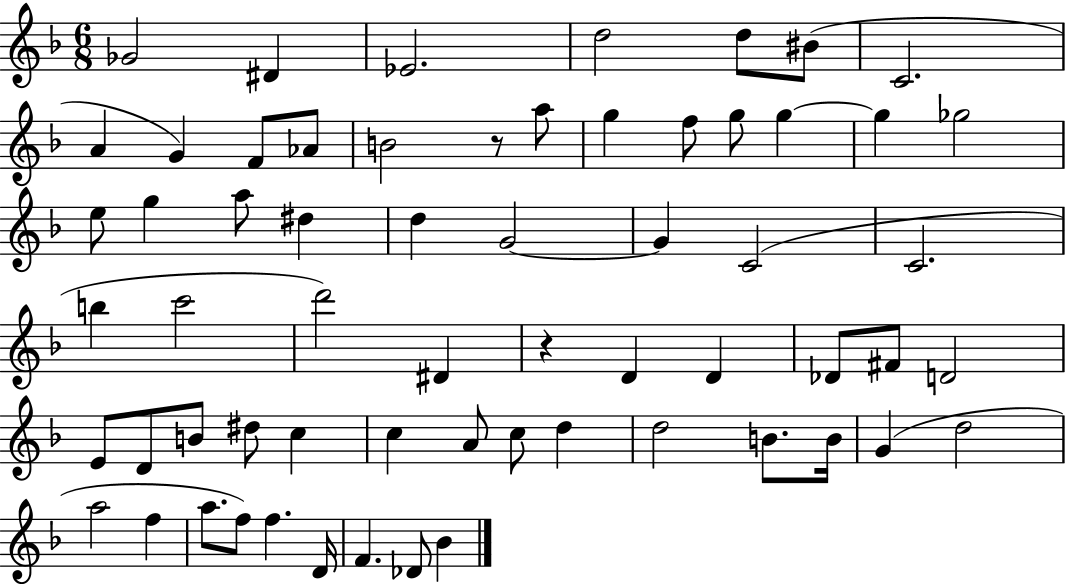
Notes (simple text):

Gb4/h D#4/q Eb4/h. D5/h D5/e B#4/e C4/h. A4/q G4/q F4/e Ab4/e B4/h R/e A5/e G5/q F5/e G5/e G5/q G5/q Gb5/h E5/e G5/q A5/e D#5/q D5/q G4/h G4/q C4/h C4/h. B5/q C6/h D6/h D#4/q R/q D4/q D4/q Db4/e F#4/e D4/h E4/e D4/e B4/e D#5/e C5/q C5/q A4/e C5/e D5/q D5/h B4/e. B4/s G4/q D5/h A5/h F5/q A5/e. F5/e F5/q. D4/s F4/q. Db4/e Bb4/q